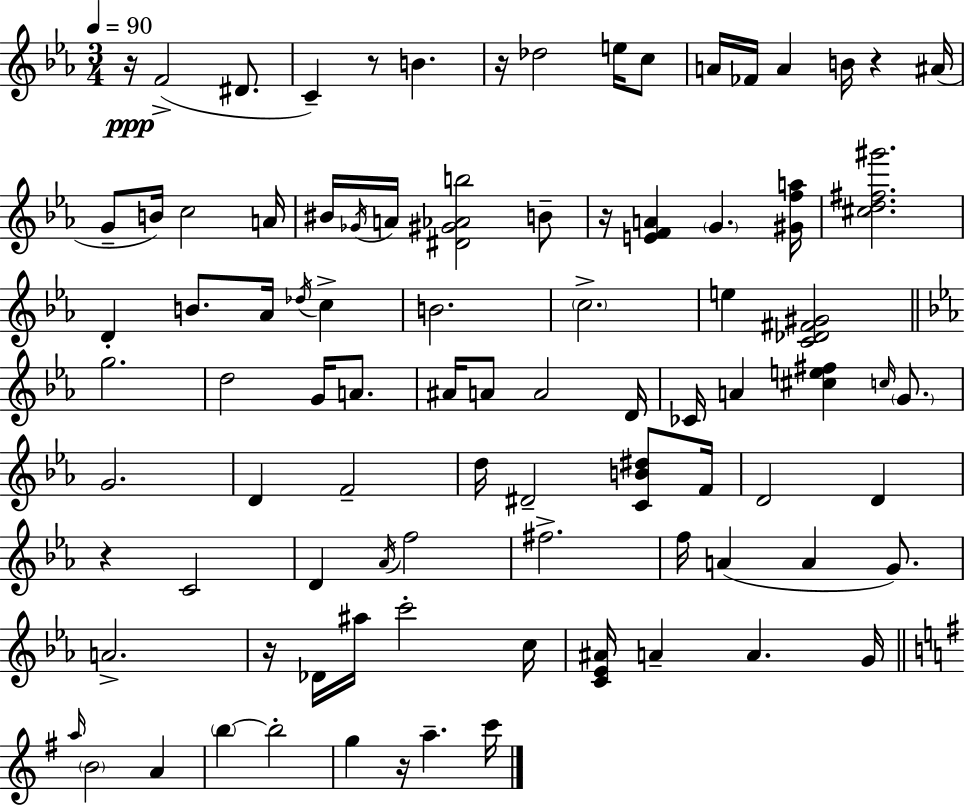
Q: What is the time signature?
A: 3/4